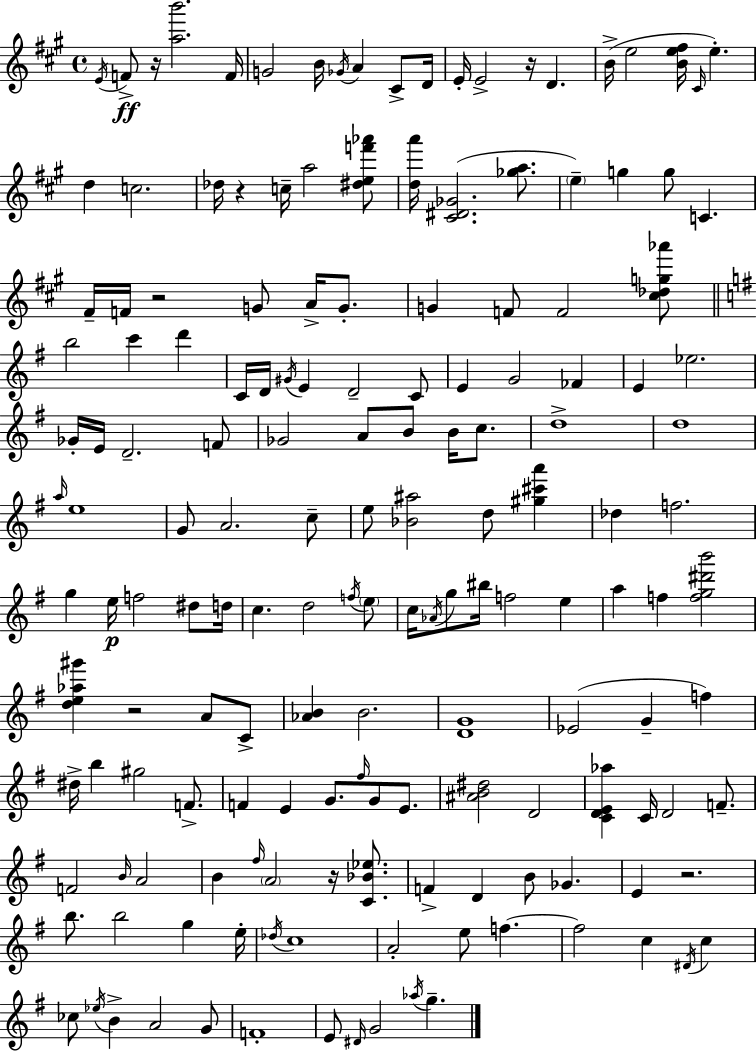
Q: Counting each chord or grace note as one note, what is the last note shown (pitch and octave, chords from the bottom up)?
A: G5